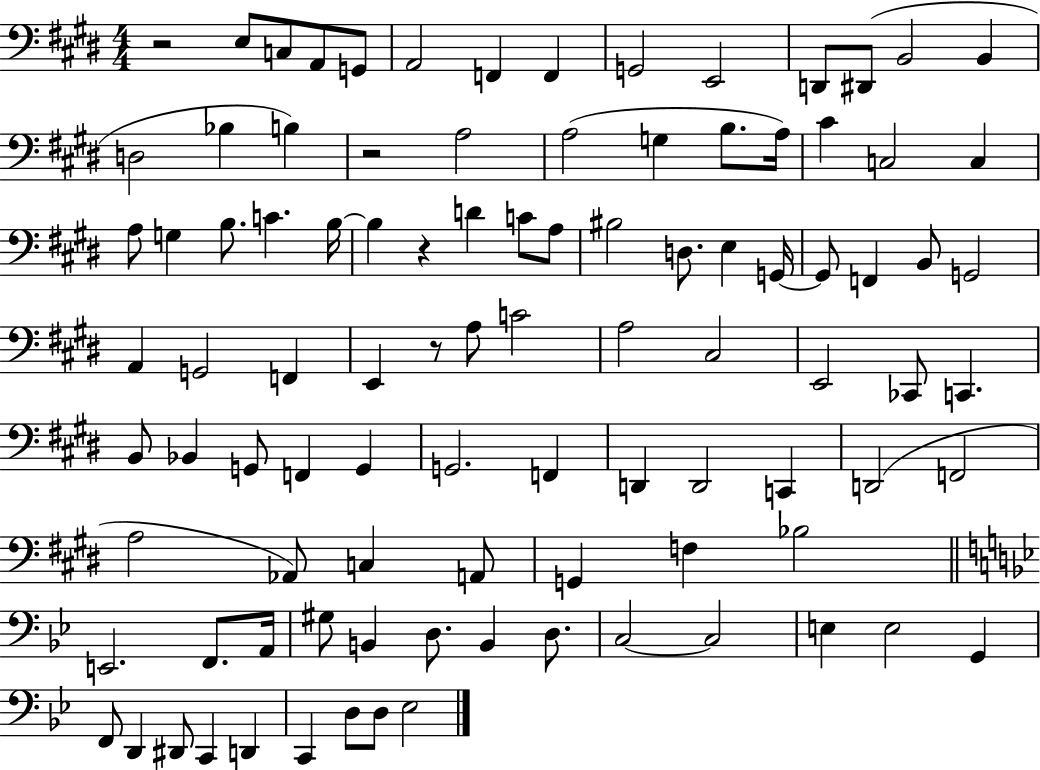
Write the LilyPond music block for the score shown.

{
  \clef bass
  \numericTimeSignature
  \time 4/4
  \key e \major
  r2 e8 c8 a,8 g,8 | a,2 f,4 f,4 | g,2 e,2 | d,8 dis,8( b,2 b,4 | \break d2 bes4 b4) | r2 a2 | a2( g4 b8. a16) | cis'4 c2 c4 | \break a8 g4 b8. c'4. b16~ | b4 r4 d'4 c'8 a8 | bis2 d8. e4 g,16~ | g,8 f,4 b,8 g,2 | \break a,4 g,2 f,4 | e,4 r8 a8 c'2 | a2 cis2 | e,2 ces,8 c,4. | \break b,8 bes,4 g,8 f,4 g,4 | g,2. f,4 | d,4 d,2 c,4 | d,2( f,2 | \break a2 aes,8) c4 a,8 | g,4 f4 bes2 | \bar "||" \break \key bes \major e,2. f,8. a,16 | gis8 b,4 d8. b,4 d8. | c2~ c2 | e4 e2 g,4 | \break f,8 d,4 dis,8 c,4 d,4 | c,4 d8 d8 ees2 | \bar "|."
}